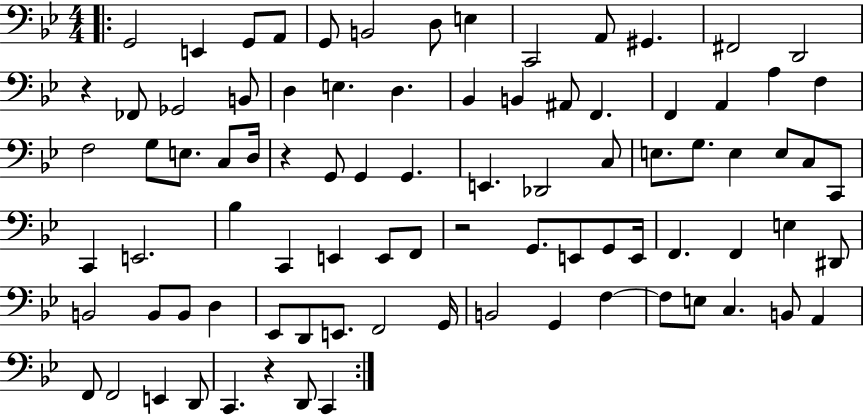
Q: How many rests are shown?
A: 4